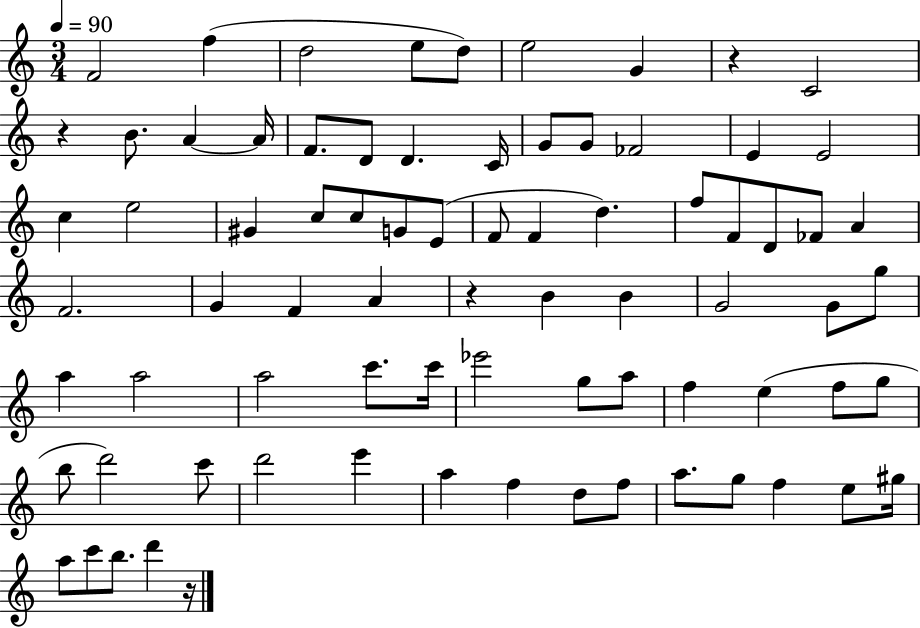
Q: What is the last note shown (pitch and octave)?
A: D6